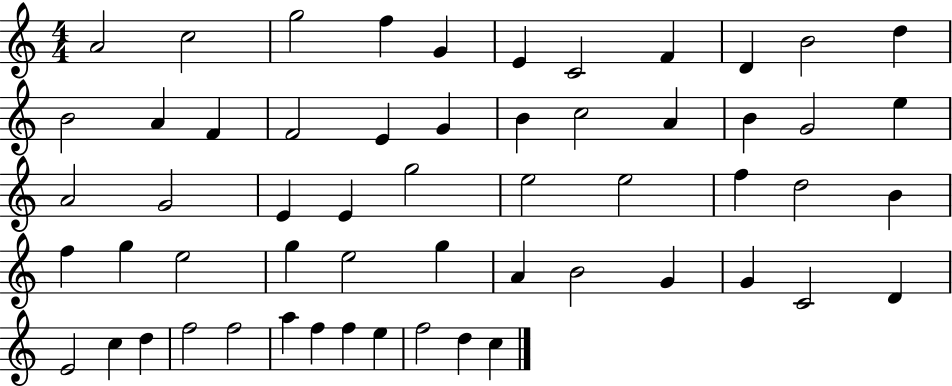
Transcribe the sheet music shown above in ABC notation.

X:1
T:
M:4/4
L:1/8
K:C
A4 c4 | g4 f2 G2 | E2 C4 F2 | D2 B4 d2 |
B4 A2 F2 | F4 E2 G2 | B2 c4 A2 | B2 G4 e2 |
A4 G4 | E2 E2 g4 | e4 e4 | f2 d4 B2 |
f2 g2 e4 | g2 e4 g2 | A2 B4 G2 | G2 C4 D2 |
E4 c2 d2 | f4 f4 | a2 f2 f2 e2 | f4 d2 c2 |]